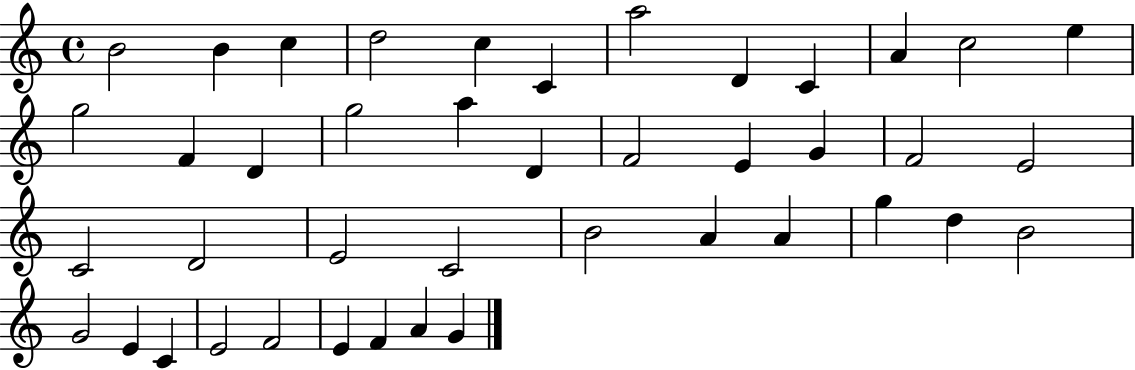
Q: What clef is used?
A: treble